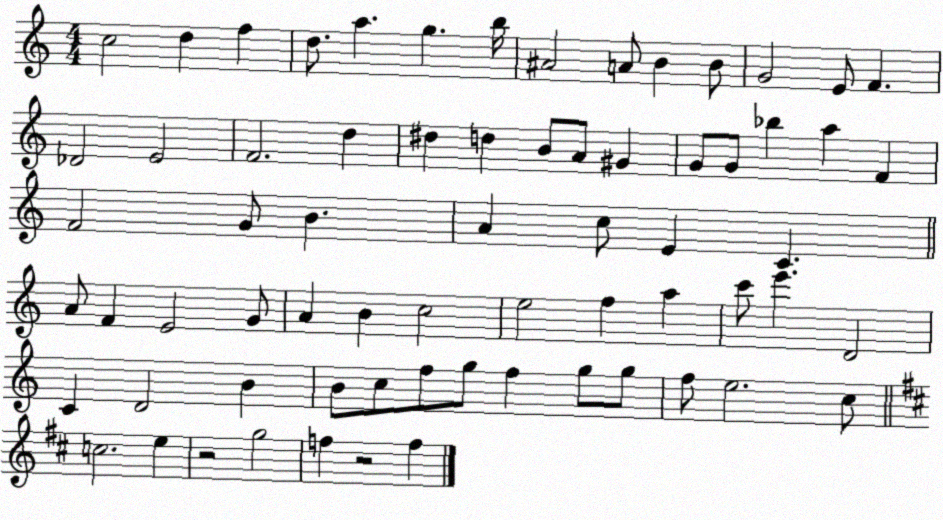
X:1
T:
M:4/4
L:1/8
K:C
c4 d2 f2 | d3/2 a3 g3 b/2 | ^A4 =A B2 B | G4 E F3 |
_D4 E4 | F6 d2 | ^d2 =d2 B A ^G2 | G G _b2 a2 F2 |
F4 G B3 | A2 c E2 C3 ||
K:Am
A F2 E4 G | A2 B2 c4 | e4 f2 a2 | c' e'3 D4 |
C2 D4 B2 | B c f g f2 g g | f e6 c ||
K:Bm
=c6 e2 | z4 g4 | =f2 z4 =f2 |]